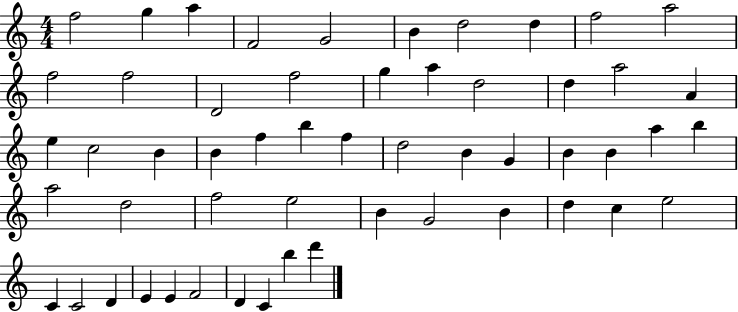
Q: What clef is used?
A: treble